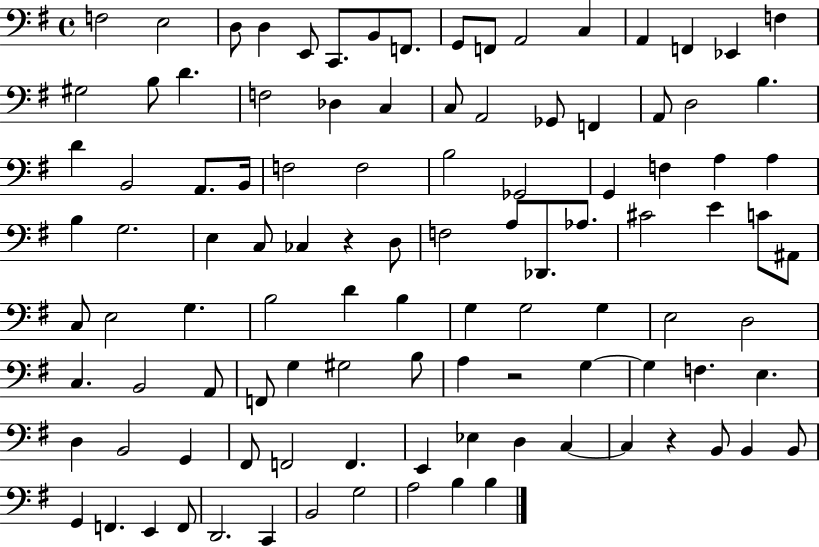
X:1
T:
M:C
L:1/8
K:G clef=bass
=F,4 E,4 | D, D,2 E,, C,,3/2 B,, =F,,3/2 | G,, =F,, A,,4 C,2 | A,,2 =F,,2 _E,,2 =F,2 |
^G,4 B, D3 | =F,4 _D,2 C,2 | C, A,,4 _G,, =F,,2 | A,, D,4 B,3 |
D2 B,,4 A,,3/2 B,,/2 | =F,4 =F,4 | B,4 _G,,4 | G,,2 =F,2 A,2 A,2 |
B,2 G,6 | E,2 C, _C,2 z2 D, | =F,4 A, _D,,3/2 _A,3/2 | ^C4 E2 =C ^A,, |
C, E,4 G,3 | B,4 D2 B,2 | G,2 G,4 G,2 | E,4 D,4 |
C,3 B,,4 A,, | =F,, G,2 ^G,4 B, | A,2 z4 G,2- | G,2 =F,3 E,3 |
D,2 B,,4 G,,2 | F,, =F,,4 =F,,3 | E,,2 _E,2 D,2 C,2- | C,2 z2 B,, B,,2 B,, |
G,,2 =F,,3 E,,2 =F,, | D,,6 C,,2 | B,,4 G,4 | A,4 B,2 B,2 |]